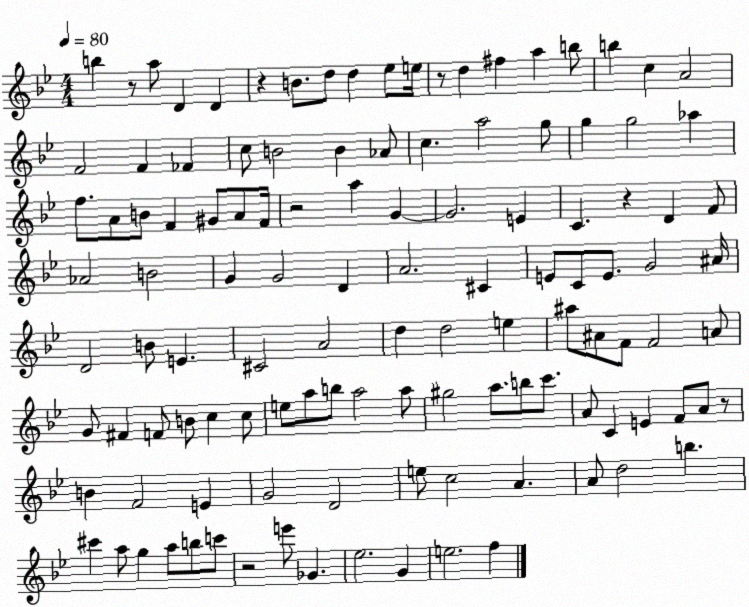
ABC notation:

X:1
T:
M:4/4
L:1/8
Q:1/4=80
K:Bb
=b2 z a D2 D2 | z2 =B3/2 d d2 e =e/2 | z d2 ^f2 a2 =b | =b2 c2 A4 |
F4 F2 _F2 | c =B4 =B2 _A | c3 a4 g | g2 g4 _a2 |
f3/2 A =B F2 ^G A F/2 | z4 a2 G2- | G6 =E2 | C3 z2 D2 F |
_A4 =B4 | G2 G4 D2 | A6 ^C2 | =E C =E3/2 G4 ^A/2 |
D4 =B =E3 | ^C4 A4 | d2 d4 =e2 | ^a ^A F F4 =A |
G ^F2 =F =B c2 c | =e a =b a4 a | ^g4 a3/2 =b c'3/2 | A C2 =E2 F A z |
=B2 F4 =E2 | G4 D4 | =e c4 A3 | A d4 =b3 |
^c'2 a g2 a =b =c' | z4 =e' _G3 | e6 G2 | =e6 f2 |]